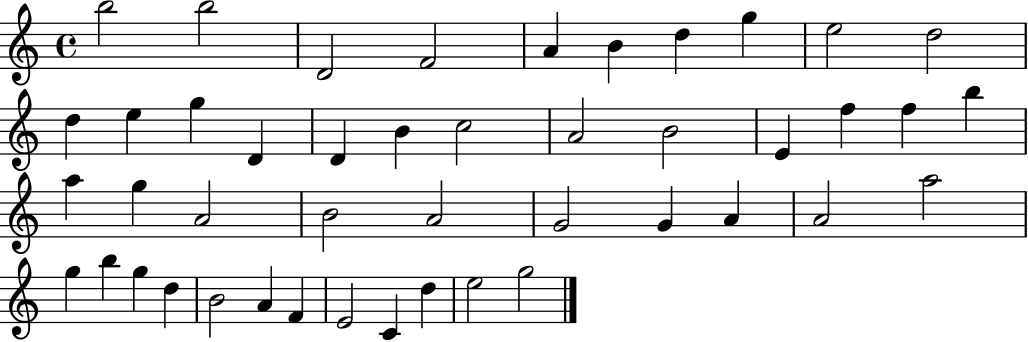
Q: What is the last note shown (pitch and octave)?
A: G5